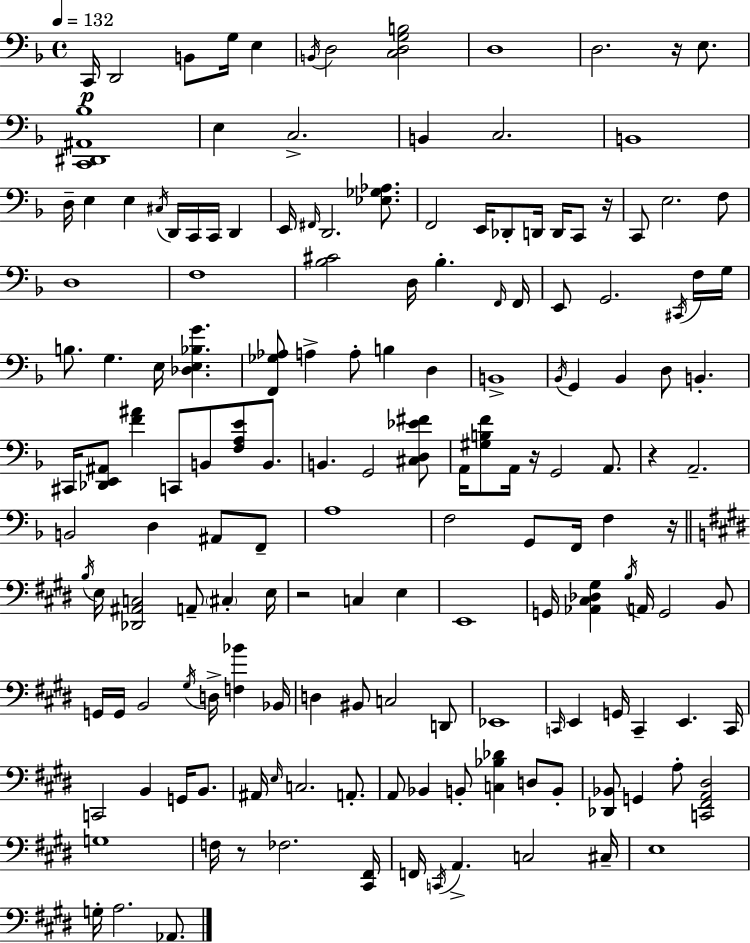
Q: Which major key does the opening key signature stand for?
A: F major